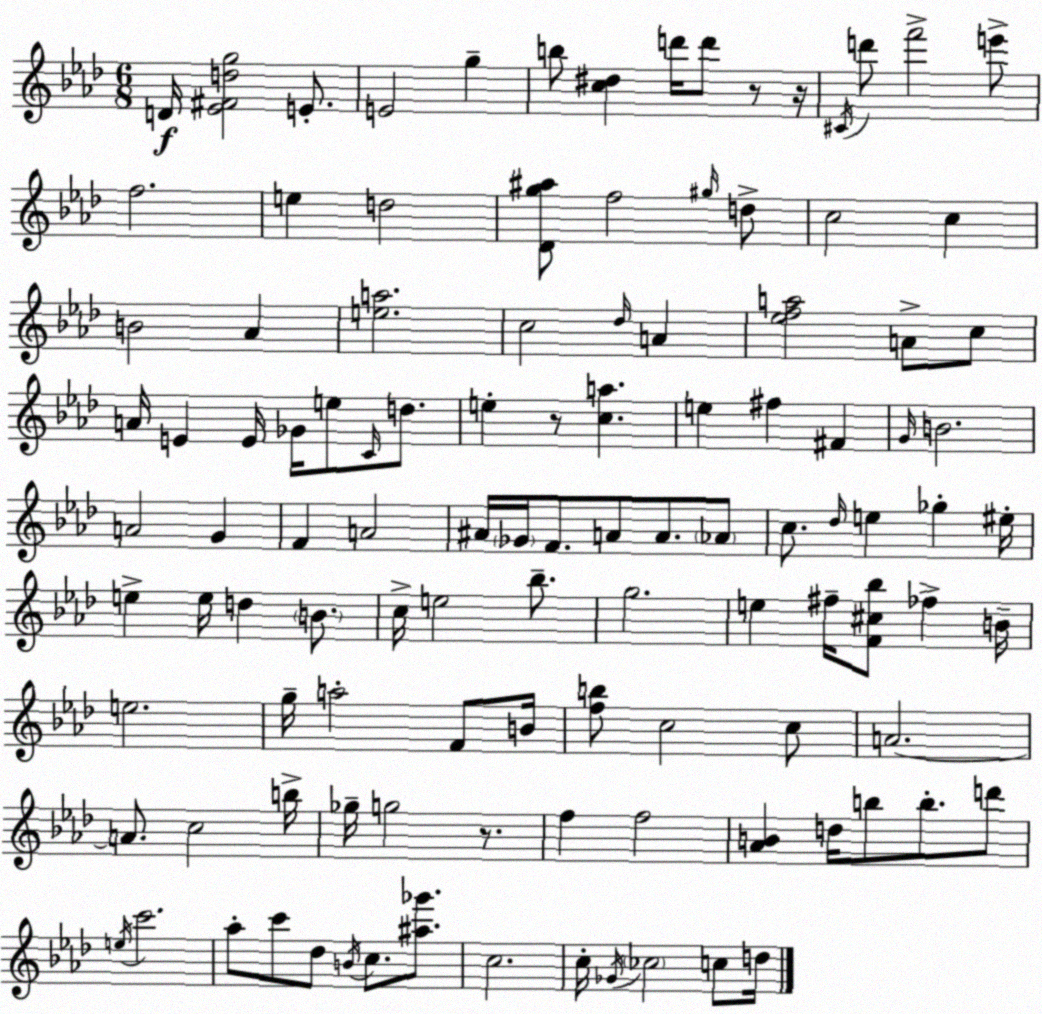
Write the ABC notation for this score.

X:1
T:
M:6/8
L:1/8
K:Fm
!f!=D/2 [E^F=dg]4 .=E3/2 | =E4 !tenuto!g2 | =b [c^d]2 =d'/2 =d' z z/2 | {/^C/2} =d' !accent!f'4 !accent!=e' |
f6 | =e2 =d4 | [Dg^a] f4 {^g/2} !accent!=d | c4 c2 |
=B4 A2 | [=e=a]6 | c4 {d/2} =A2 | [ef=a]4 !accent!=A c |
=A/2 =E2 =E/2 _G/2 =e {C/2} =d3/2 | .=e2 z [c=a]3 | =e2 ^f2 ^F2 | {G/2} =B6 |
=A4 G2 | F2 =A4 | ^A/2 _G/2 F3/2 =A =A3/2 _A | c3/2 {d/2} =e2 ._g2 .^e/2 |
!accent!=e2 =e/2 =d2 =B3/2 | !accent!c/2 =e4 !tenuto!b3/2 | g6 | =e2 !tenuto!^f/2 [=F^cb] !accent!_f2 !tenuto!=B/2 |
=e6 | !tenuto!g/2 .=a4 F =B/2 | [f=b] c4 c | =A6- |
=A3/2 c4 !accent!=b/2 | !tenuto!_g/2 =g4 z3/2 | f2 f4 | [A=B]2 =d/2 =b .=b3/2 =d' |
{/=e/2} c'6 | .a c' d {/=B/2} c3/2 [^a_g']3/2 | c6 | .c/2 {/_G/2} _c4 =c =d/2 |]